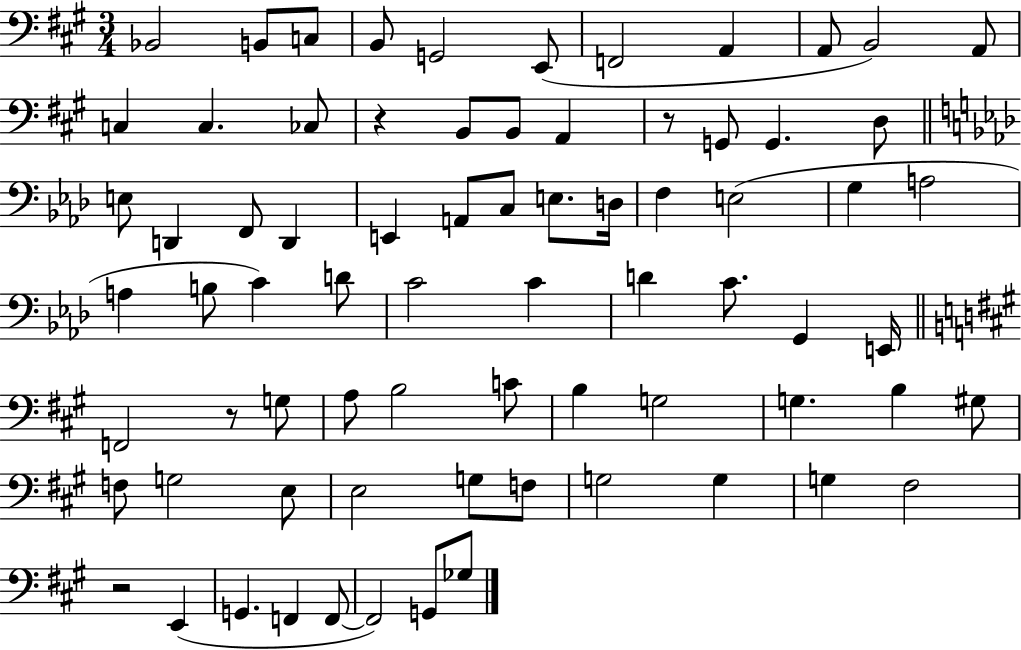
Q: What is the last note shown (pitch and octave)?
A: Gb3